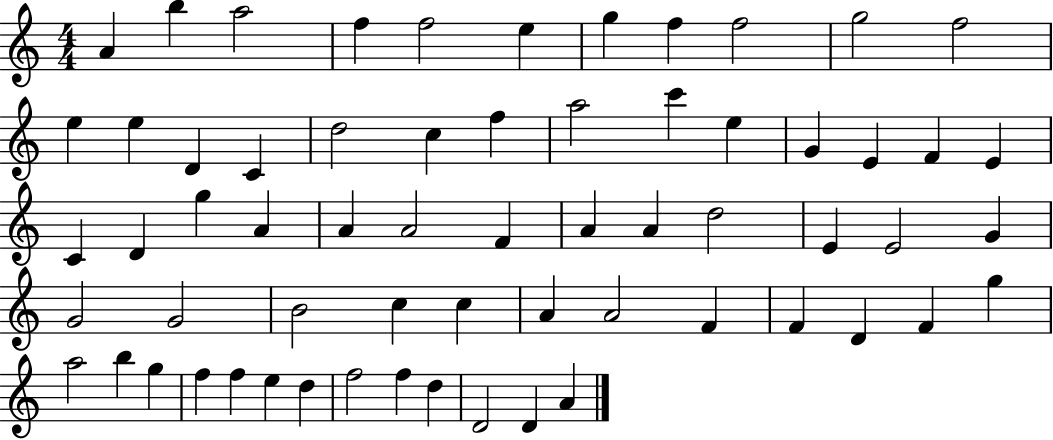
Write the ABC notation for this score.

X:1
T:
M:4/4
L:1/8
K:C
A2 b2 a4 | f2 f4 e2 | g2 f2 f4 | g4 f4 |
e2 e2 D2 C2 | d4 c2 f2 | a4 c'2 e2 | G2 E2 F2 E2 |
C2 D2 g2 A2 | A2 A4 F2 | A2 A2 d4 | E2 E4 G2 |
G4 G4 | B4 c2 c2 | A2 A4 F2 | F2 D2 F2 g2 |
a4 b2 g2 | f2 f2 e2 d2 | f4 f2 d2 | D4 D2 A2 |]